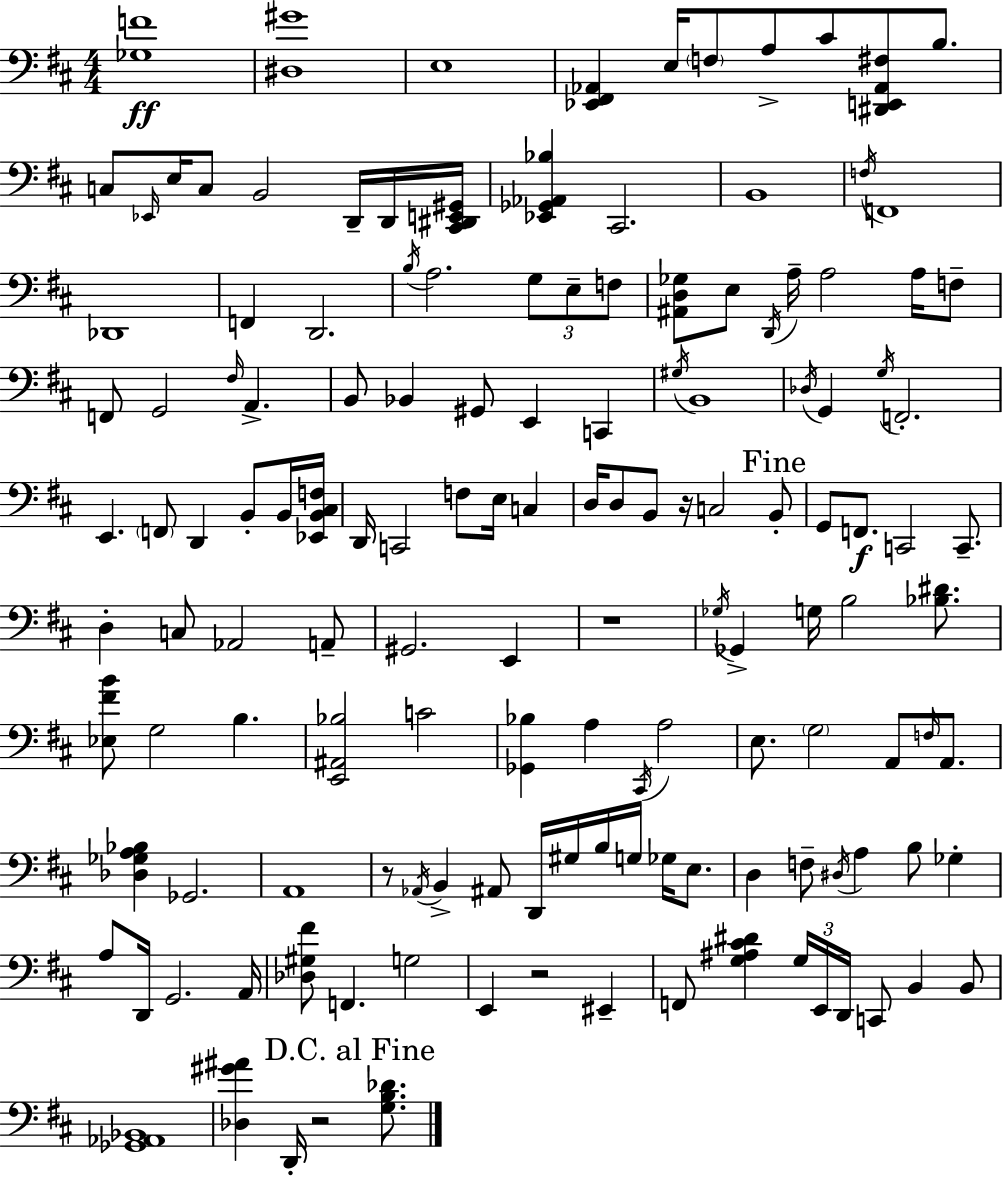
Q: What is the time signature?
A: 4/4